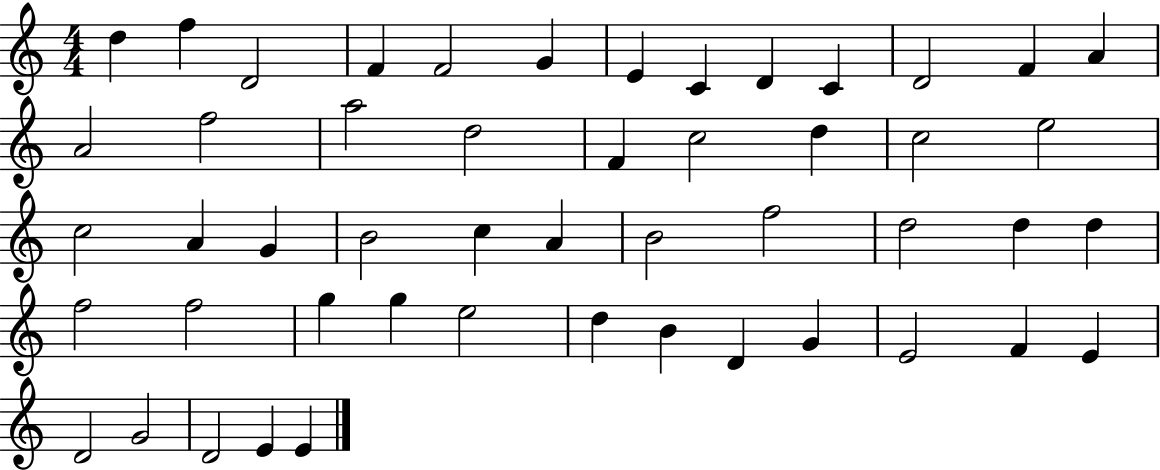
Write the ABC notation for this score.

X:1
T:
M:4/4
L:1/8
K:C
d2 f2 D4 | F2 F4 G2 | E2 C2 D2 C2 | D4 F2 A2 |
A4 f4 | a4 d4 | F2 c4 d2 | c4 e4 |
c4 A2 G2 | B4 c2 A2 | B4 f4 | d4 d2 d2 |
f4 f4 | g2 g2 e4 | d2 B2 D2 G2 | E4 F2 E2 |
D4 G4 | D4 E2 E2 |]